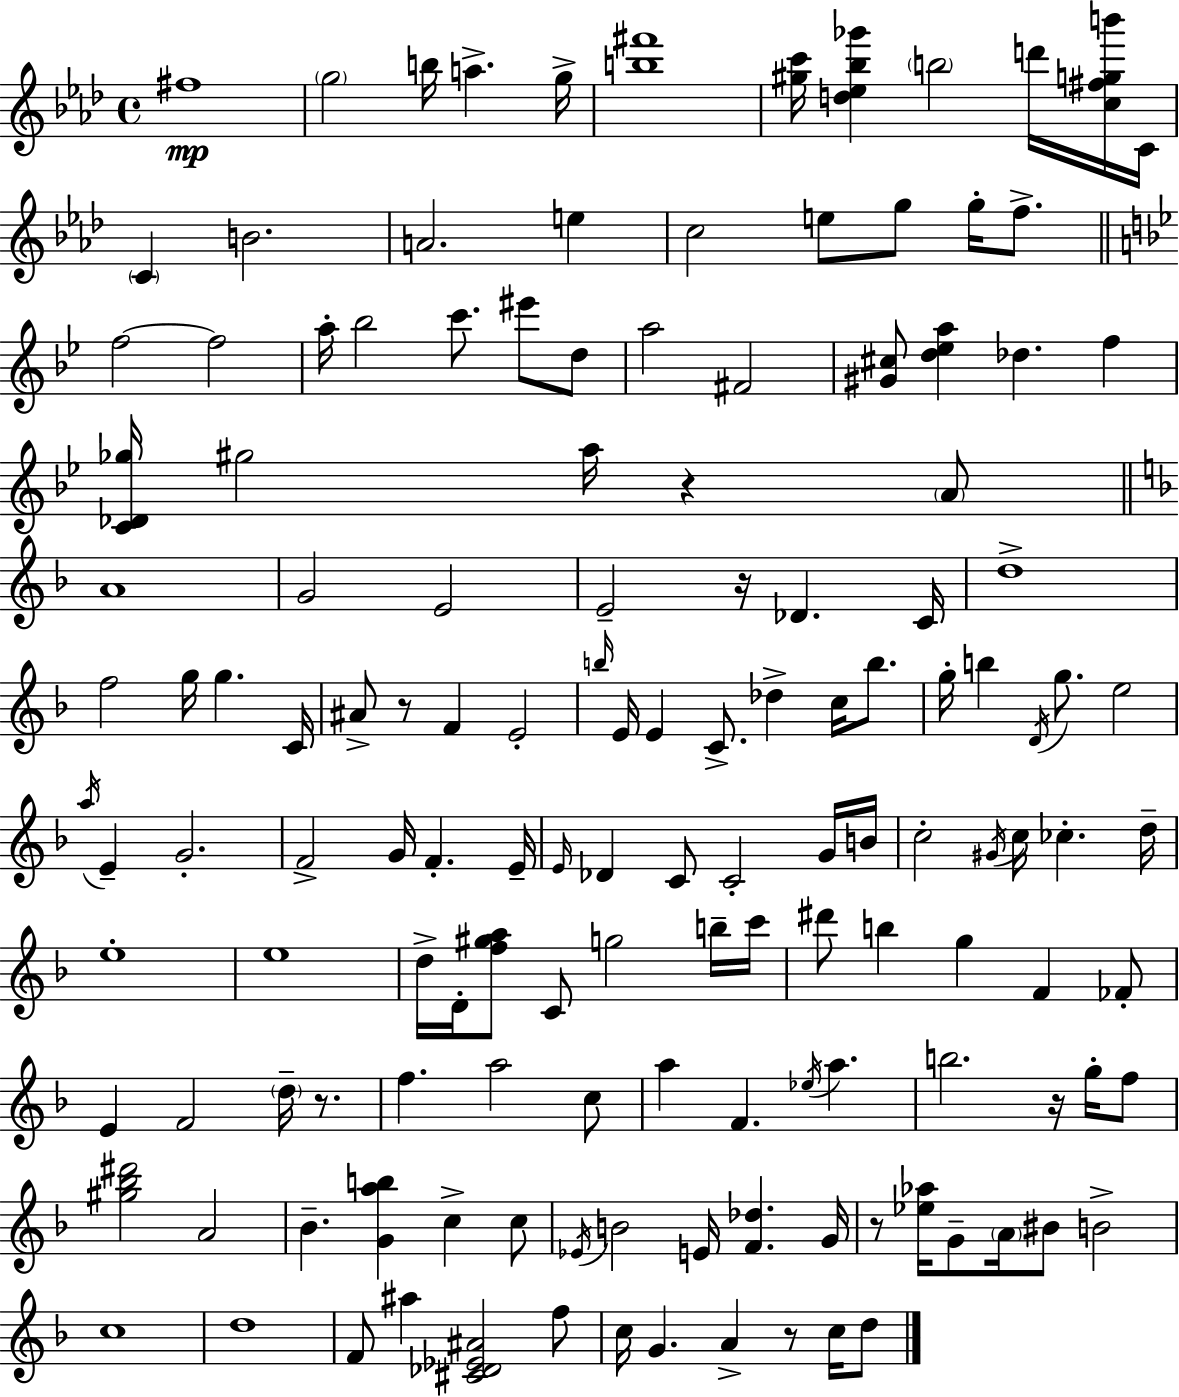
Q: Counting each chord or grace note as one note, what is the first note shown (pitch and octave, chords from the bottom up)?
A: F#5